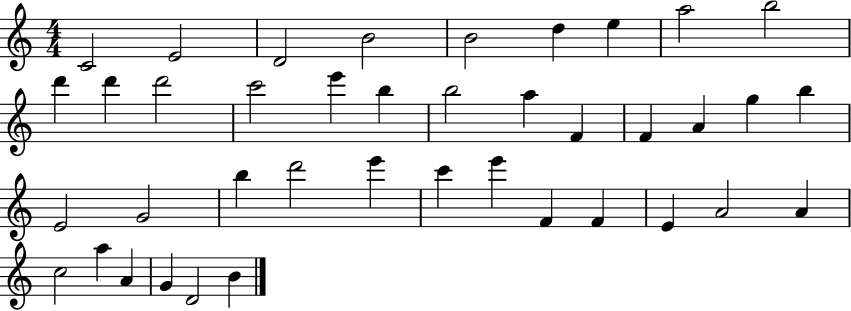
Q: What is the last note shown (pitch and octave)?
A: B4